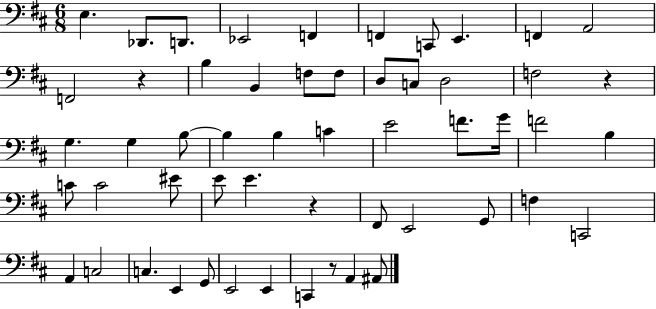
E3/q. Db2/e. D2/e. Eb2/h F2/q F2/q C2/e E2/q. F2/q A2/h F2/h R/q B3/q B2/q F3/e F3/e D3/e C3/e D3/h F3/h R/q G3/q. G3/q B3/e B3/q B3/q C4/q E4/h F4/e. G4/s F4/h B3/q C4/e C4/h E#4/e E4/e E4/q. R/q F#2/e E2/h G2/e F3/q C2/h A2/q C3/h C3/q. E2/q G2/e E2/h E2/q C2/q R/e A2/q A#2/e